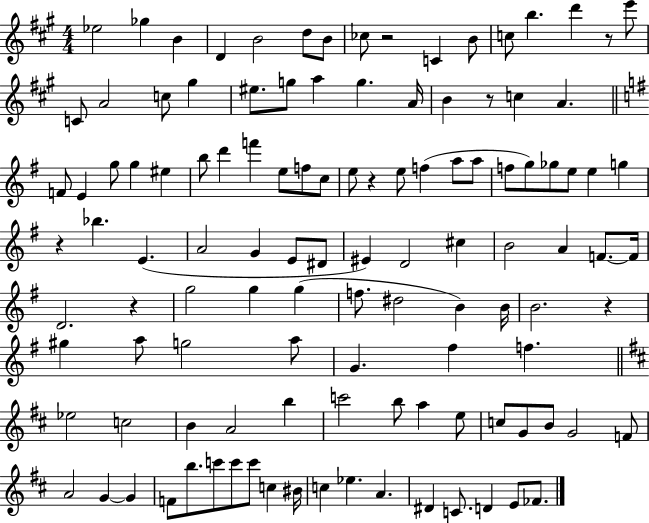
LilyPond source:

{
  \clef treble
  \numericTimeSignature
  \time 4/4
  \key a \major
  ees''2 ges''4 b'4 | d'4 b'2 d''8 b'8 | ces''8 r2 c'4 b'8 | c''8 b''4. d'''4 r8 e'''8 | \break c'8 a'2 c''8 gis''4 | eis''8. g''8 a''4 g''4. a'16 | b'4 r8 c''4 a'4. | \bar "||" \break \key g \major f'8 e'4 g''8 g''4 eis''4 | b''8 d'''4 f'''4 e''8 f''8 c''8 | e''8 r4 e''8 f''4( a''8 a''8 | f''8 g''8) ges''8 e''8 e''4 g''4 | \break r4 bes''4. e'4.( | a'2 g'4 e'8 dis'8 | eis'4) d'2 cis''4 | b'2 a'4 f'8.~ f'16 | \break d'2. r4 | g''2 g''4 g''4( | f''8. dis''2 b'4) b'16 | b'2. r4 | \break gis''4 a''8 g''2 a''8 | g'4. fis''4 f''4. | \bar "||" \break \key b \minor ees''2 c''2 | b'4 a'2 b''4 | c'''2 b''8 a''4 e''8 | c''8 g'8 b'8 g'2 f'8 | \break a'2 g'4~ g'4 | f'8 b''8. c'''8 c'''8 c'''8 c''4 bis'16 | c''4 ees''4. a'4. | dis'4 c'8. d'4 e'8 fes'8. | \break \bar "|."
}